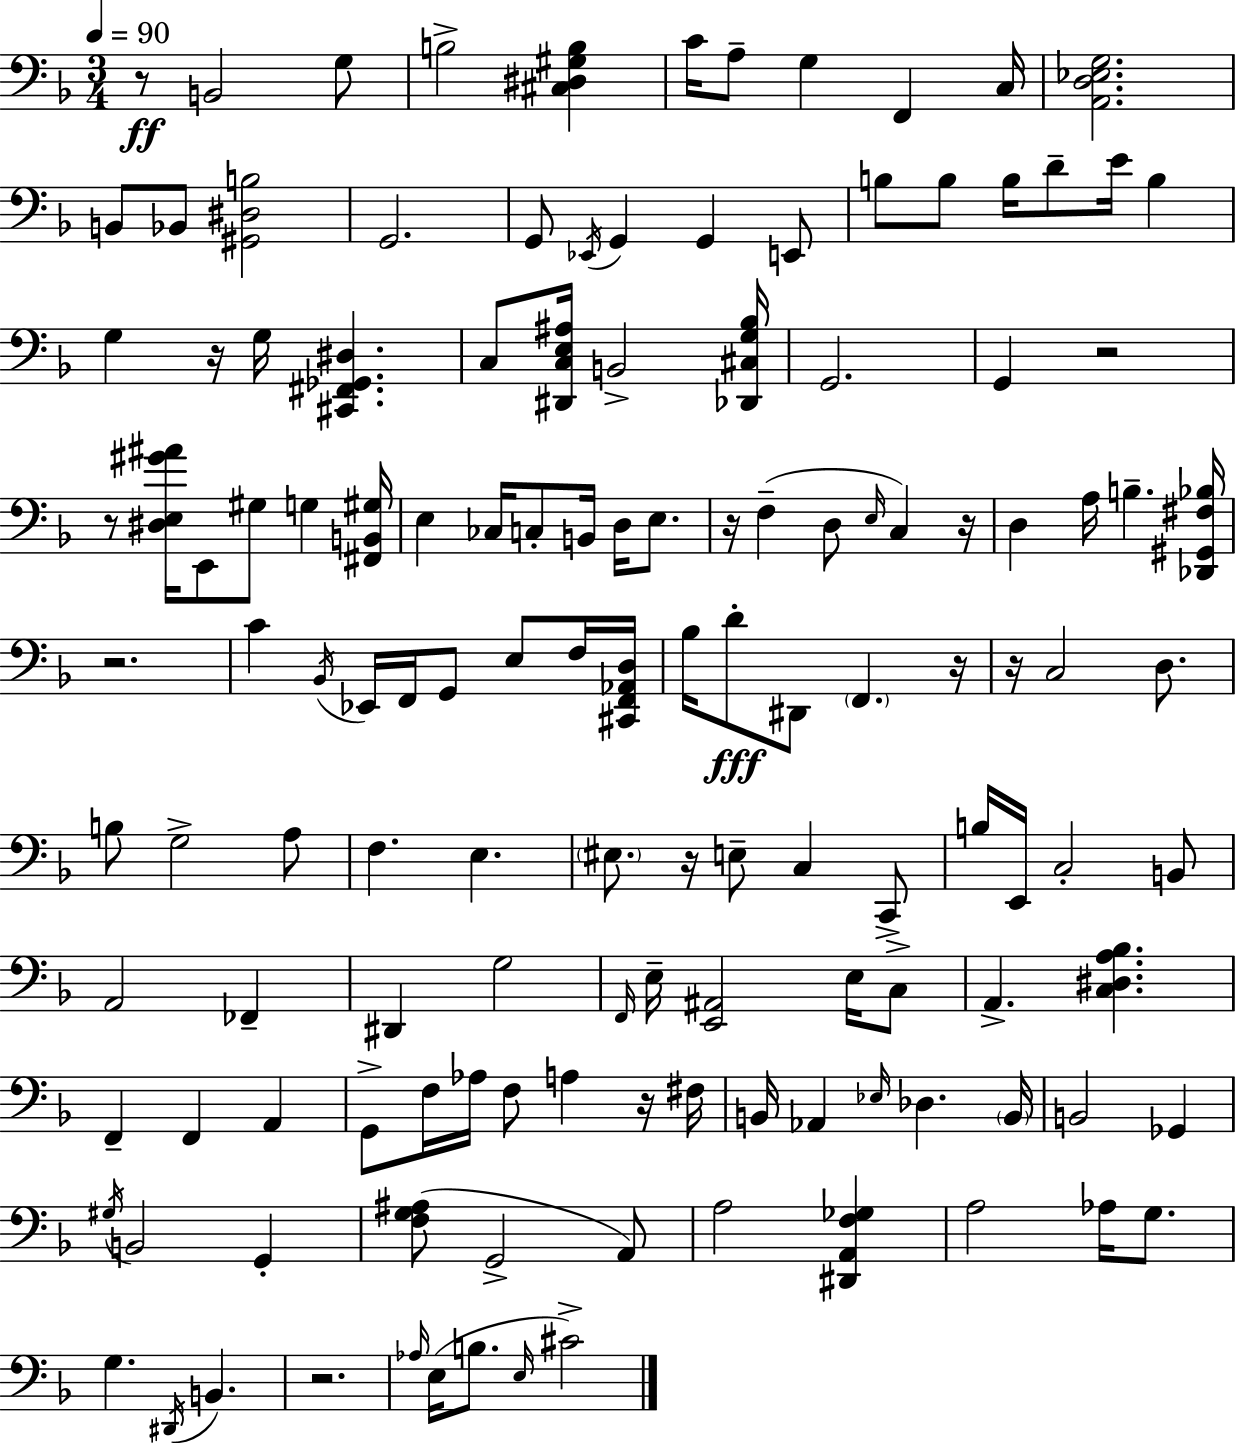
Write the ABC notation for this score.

X:1
T:
M:3/4
L:1/8
Q:1/4=90
K:Dm clef=bass
!ff!z =B,,4 G, | !accent!=B,4 [^C,^D,^G,=B,]2 | C/2 !tenuto!A, G,2 F,,2 C,/2 | [A,,D,_E,G,]6 |
=B,, _B,, [^G,,^D,=B,]4 | G,,6 | G,, {/_E,,/2} G,,2 G,,2 =E,, | =B, =B, =B,/2 !tenuto!D E/2 =B,2 |
G,2 z/2 G,/2 [^C,,^F,,_G,,^D,]3 | C, [^D,,C,E,^A,]/2 !accent!=B,,4 [_D,,^C,G,_B,]/2 | G,,6 | G,,2 z4 |
z [^D,E,^G^A]/2 E,, ^G, =G,2 [^F,,=B,,^G,]/2 | E,2 _C,/2 .=C, =B,,/2 D,/2 E,3/2 | z/2 (!tenuto!F,2 D, {E,/2} C,2) z/2 | D,2 A,/2 !tenuto!=B,3 [_D,,^G,,^F,_B,]/2 |
z6 | C2 {/B,,/2} _E,,/2 F,,/2 G,, =E, F,/2 [^C,,F,,_A,,D,]/2 | B,/2 !fff!.D ^D,, F,,3 z/2 | z/2 C,4 D,3/2 |
=B, !accent!G,4 A, | F,3 E,3 | ^E,3/2 z/2 !tenuto!=E, C,2 !accent!C,, | =B,/2 E,,/2 .C,4 =B,, |
A,,4 !tenuto!_F,,2 | ^D,,2 G,4 | {F,,/2} !tenuto!E,/2 [E,,^A,,]4 E,/2 !accent!C, | !accent!A,,3 [C,^D,A,B,]3 |
!tenuto!F,,2 F,,2 A,,2 | !accent!G,, F,/2 _A,/2 F, =A,2 z/2 ^F,/2 | =B,,/2 _A,,2 {_E,/2} _D,3 =B,,/2 | =B,,4 _G,,2 |
{/^G,/2} =B,,4 .=G,,2 | ([F,G,^A,] !accent!G,,4 =A,,) | A,4 [^D,,A,,F,_G,]2 | A,4 _A,/2 G,3/2 |
G,3 {/^D,,/2} =B,,3 | z6 | {_A,/2} (E,/2 =B,3/2 {E,/2} !accent!^C4) |]